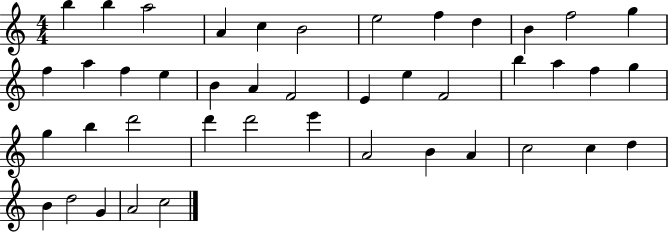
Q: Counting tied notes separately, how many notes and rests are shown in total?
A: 43